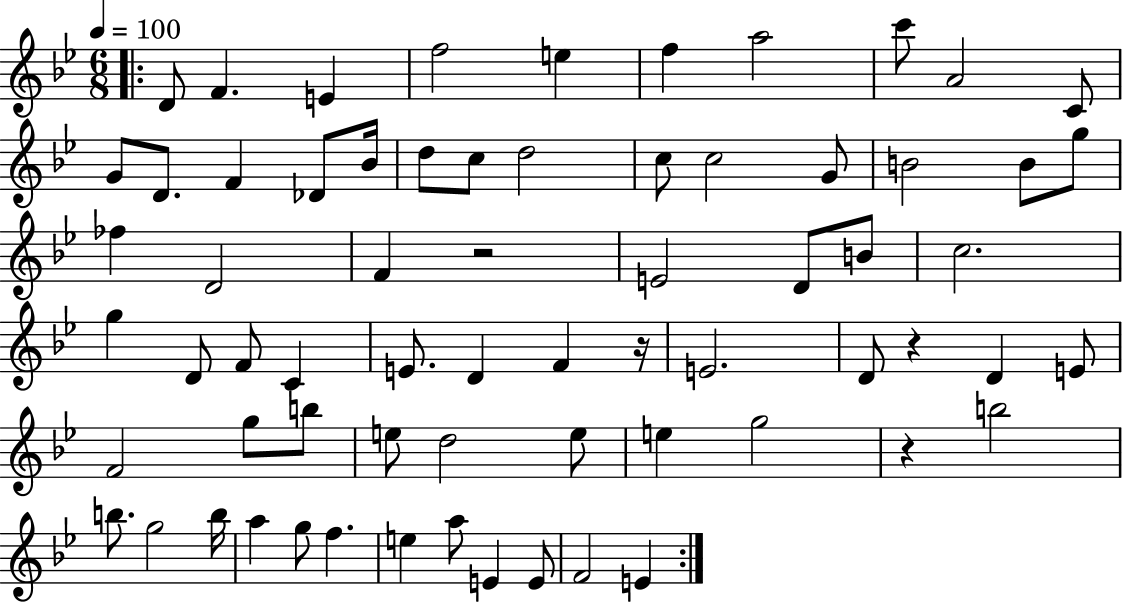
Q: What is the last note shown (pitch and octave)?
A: E4